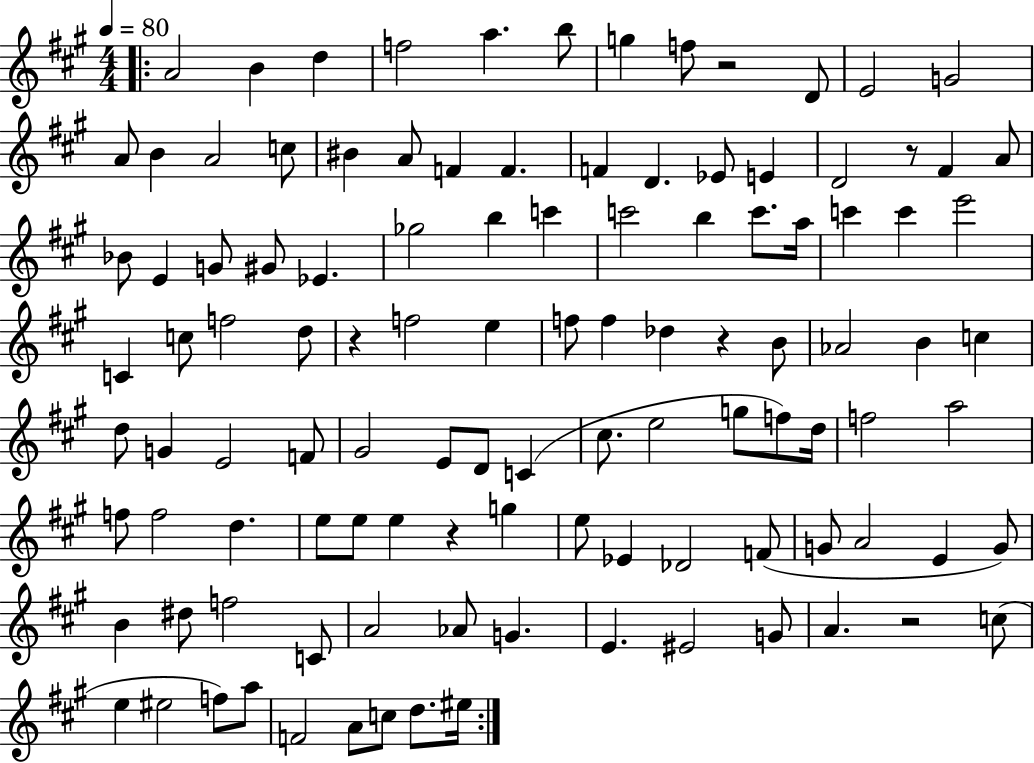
A4/h B4/q D5/q F5/h A5/q. B5/e G5/q F5/e R/h D4/e E4/h G4/h A4/e B4/q A4/h C5/e B#4/q A4/e F4/q F4/q. F4/q D4/q. Eb4/e E4/q D4/h R/e F#4/q A4/e Bb4/e E4/q G4/e G#4/e Eb4/q. Gb5/h B5/q C6/q C6/h B5/q C6/e. A5/s C6/q C6/q E6/h C4/q C5/e F5/h D5/e R/q F5/h E5/q F5/e F5/q Db5/q R/q B4/e Ab4/h B4/q C5/q D5/e G4/q E4/h F4/e G#4/h E4/e D4/e C4/q C#5/e. E5/h G5/e F5/e D5/s F5/h A5/h F5/e F5/h D5/q. E5/e E5/e E5/q R/q G5/q E5/e Eb4/q Db4/h F4/e G4/e A4/h E4/q G4/e B4/q D#5/e F5/h C4/e A4/h Ab4/e G4/q. E4/q. E#4/h G4/e A4/q. R/h C5/e E5/q E#5/h F5/e A5/e F4/h A4/e C5/e D5/e. E#5/s